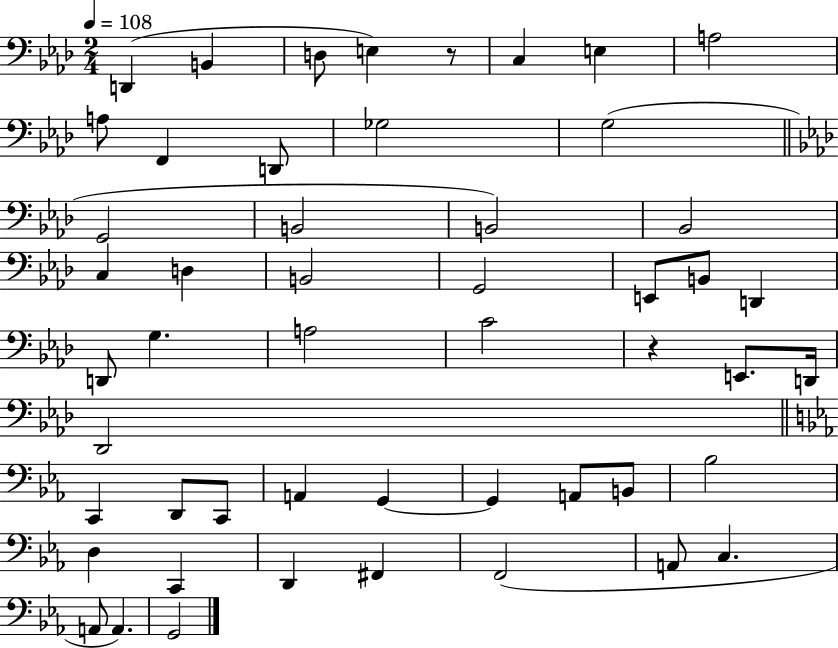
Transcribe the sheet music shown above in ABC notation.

X:1
T:
M:2/4
L:1/8
Q:1/4=108
K:Ab clef=bass
(=D,,2 =B,,2 | =D, =E,2) z | C,2 =E,2 | =A,4 |
=A, F,,2 =D,, | _G,4 | (G,4 ||
K:Ab clef=bass
G,,4 | =B,,4 | =B,,4) | B,,4 |
C,2 =D,2 | =B,,4 | G,,4 | =E,, =B,, =D,,2 |
=D,, G,3 | =A,4 | C4 | z2 =E,,3/2 =D,,/2 |
D,,4 ||
K:Eb clef=bass
C,,2 D,, C,, | =A,,2 G,,2- | G,,2 =A,, =B,, | B,4 |
D,2 C,,2 | D,,2 ^F,,2 | (F,,4 | =A,, C,3 |
=A,, =A,,3) | G,,4 |]